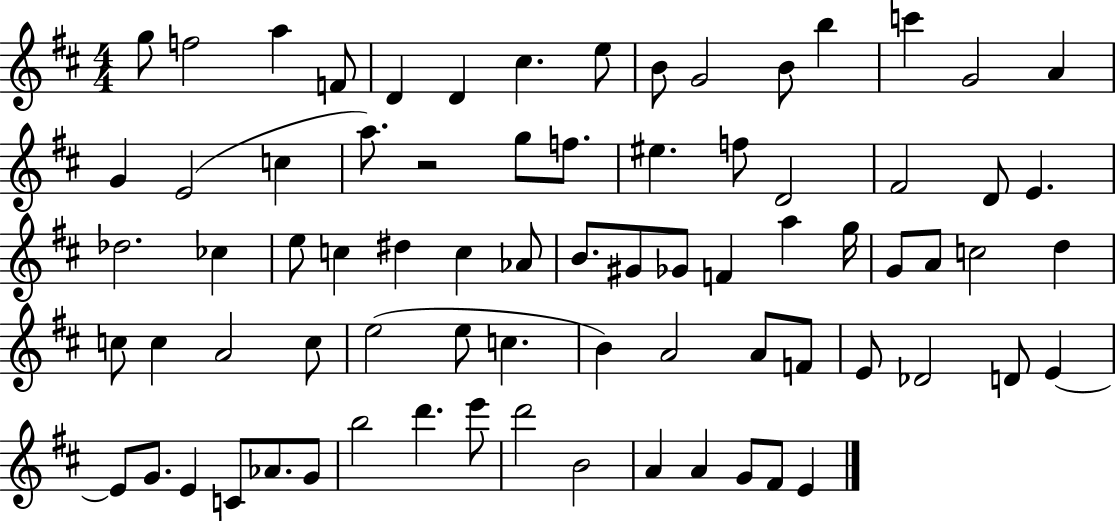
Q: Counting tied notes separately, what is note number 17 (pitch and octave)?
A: E4